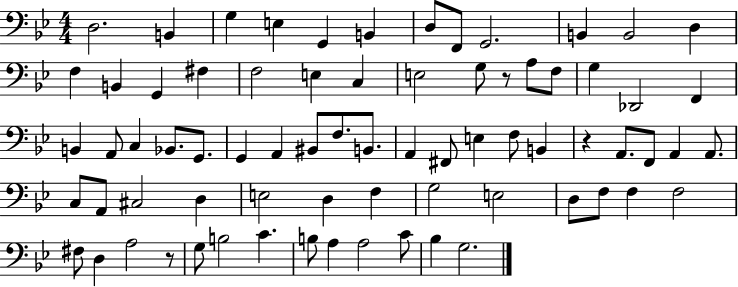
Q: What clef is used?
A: bass